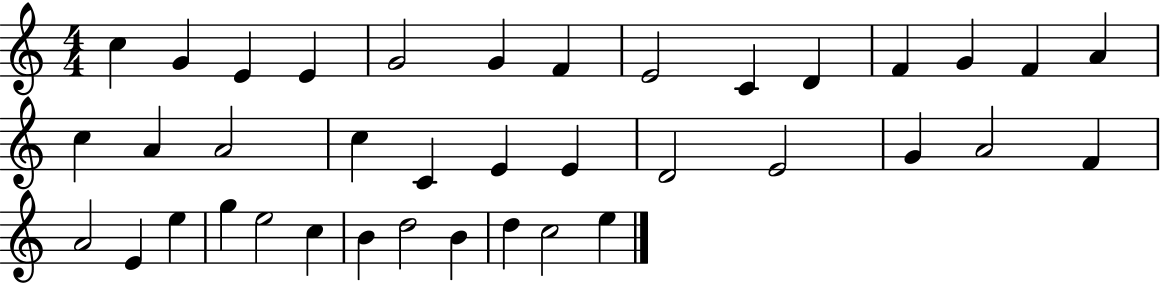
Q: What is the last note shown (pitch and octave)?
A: E5